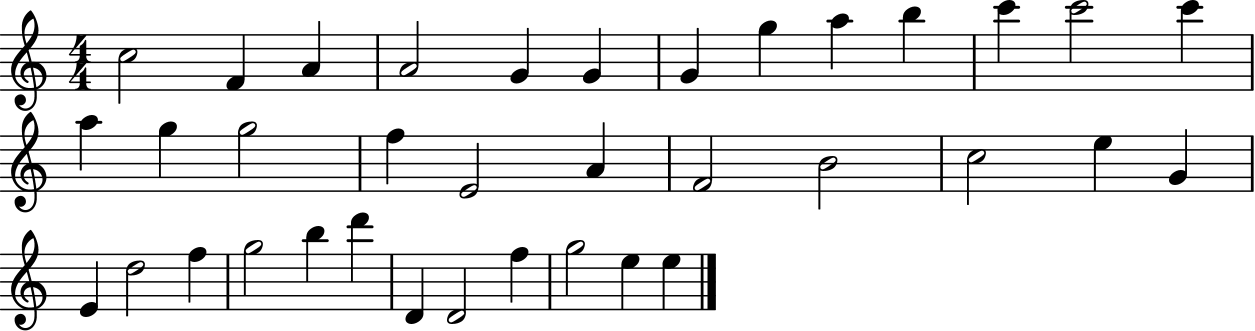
{
  \clef treble
  \numericTimeSignature
  \time 4/4
  \key c \major
  c''2 f'4 a'4 | a'2 g'4 g'4 | g'4 g''4 a''4 b''4 | c'''4 c'''2 c'''4 | \break a''4 g''4 g''2 | f''4 e'2 a'4 | f'2 b'2 | c''2 e''4 g'4 | \break e'4 d''2 f''4 | g''2 b''4 d'''4 | d'4 d'2 f''4 | g''2 e''4 e''4 | \break \bar "|."
}